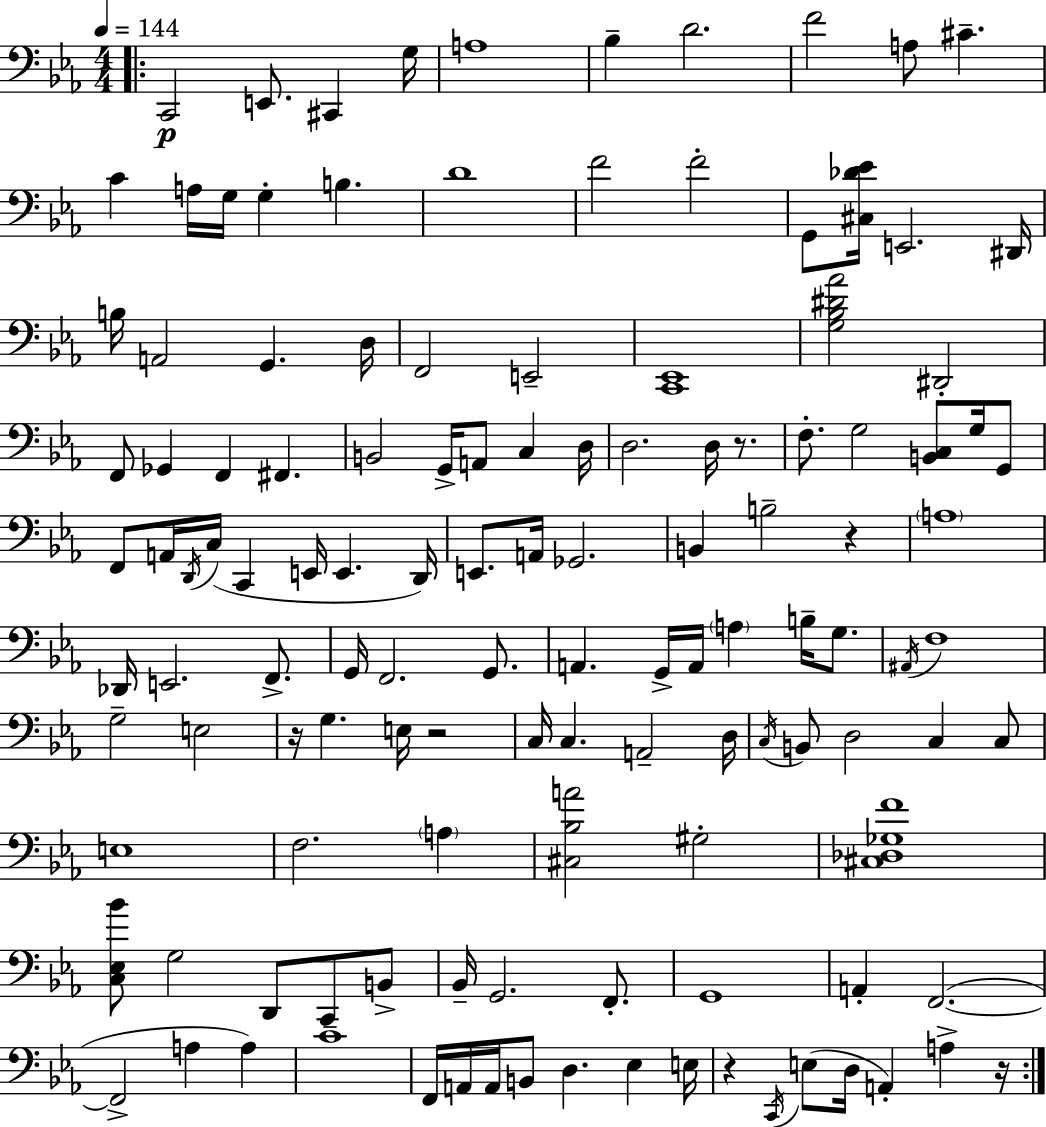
C2/h E2/e. C#2/q G3/s A3/w Bb3/q D4/h. F4/h A3/e C#4/q. C4/q A3/s G3/s G3/q B3/q. D4/w F4/h F4/h G2/e [C#3,Db4,Eb4]/s E2/h. D#2/s B3/s A2/h G2/q. D3/s F2/h E2/h [C2,Eb2]/w [G3,Bb3,D#4,Ab4]/h D#2/h F2/e Gb2/q F2/q F#2/q. B2/h G2/s A2/e C3/q D3/s D3/h. D3/s R/e. F3/e. G3/h [B2,C3]/e G3/s G2/e F2/e A2/s {D2/s} C3/s C2/q E2/s E2/q. D2/s E2/e. A2/s Gb2/h. B2/q B3/h R/q A3/w Db2/s E2/h. F2/e. G2/s F2/h. G2/e. A2/q. G2/s A2/s A3/q B3/s G3/e. {A#2/s} F3/w G3/h E3/h R/s G3/q. E3/s R/h C3/s C3/q. A2/h D3/s {C3/s} B2/e D3/h C3/q C3/e E3/w F3/h. A3/q [C#3,Bb3,A4]/h G#3/h [C#3,Db3,Gb3,F4]/w [C3,Eb3,Bb4]/e G3/h D2/e C2/e B2/e Bb2/s G2/h. F2/e. G2/w A2/q F2/h. F2/h A3/q A3/q C4/w F2/s A2/s A2/s B2/e D3/q. Eb3/q E3/s R/q {C2/s} E3/e D3/s A2/q A3/q R/s